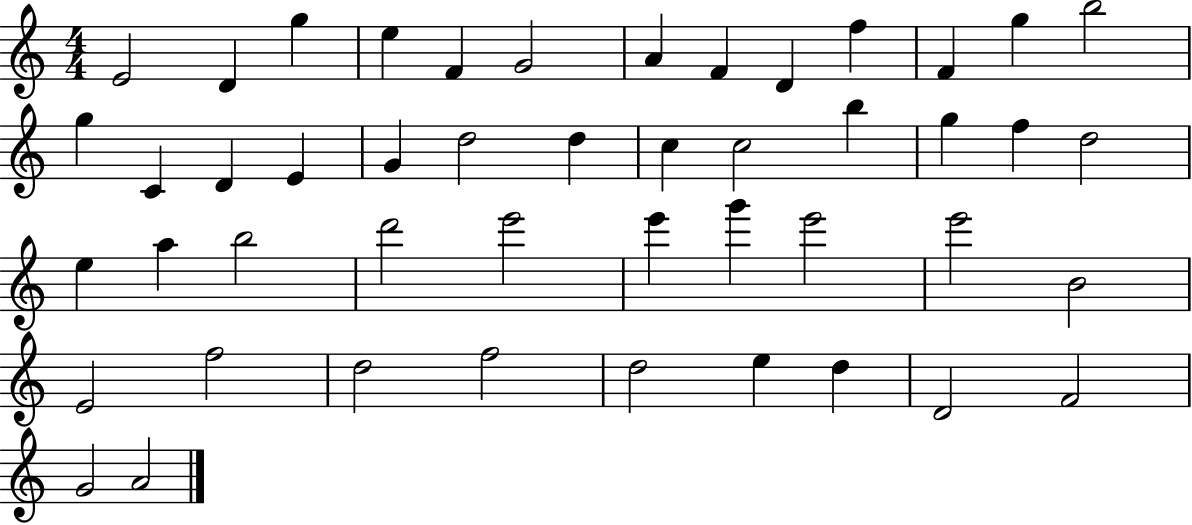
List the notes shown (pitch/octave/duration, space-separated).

E4/h D4/q G5/q E5/q F4/q G4/h A4/q F4/q D4/q F5/q F4/q G5/q B5/h G5/q C4/q D4/q E4/q G4/q D5/h D5/q C5/q C5/h B5/q G5/q F5/q D5/h E5/q A5/q B5/h D6/h E6/h E6/q G6/q E6/h E6/h B4/h E4/h F5/h D5/h F5/h D5/h E5/q D5/q D4/h F4/h G4/h A4/h